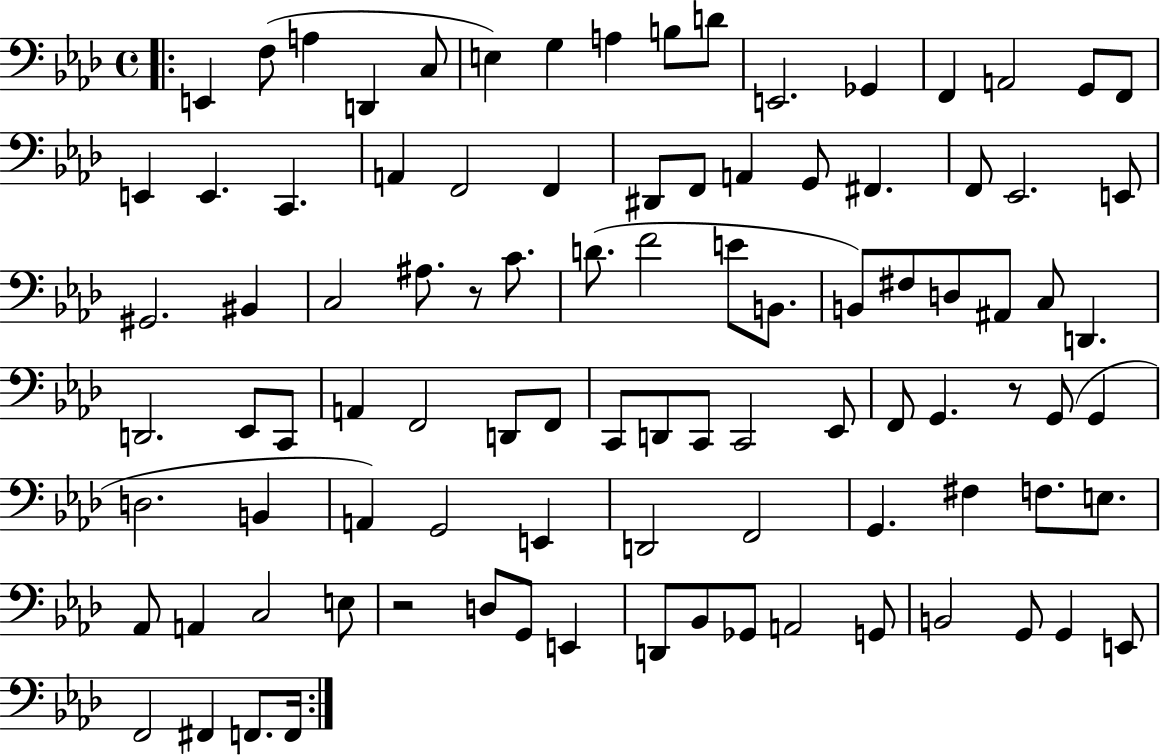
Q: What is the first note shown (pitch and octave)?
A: E2